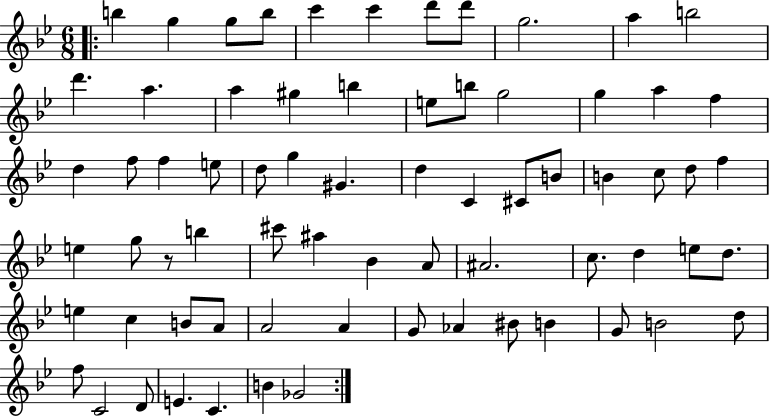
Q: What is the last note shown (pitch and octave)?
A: Gb4